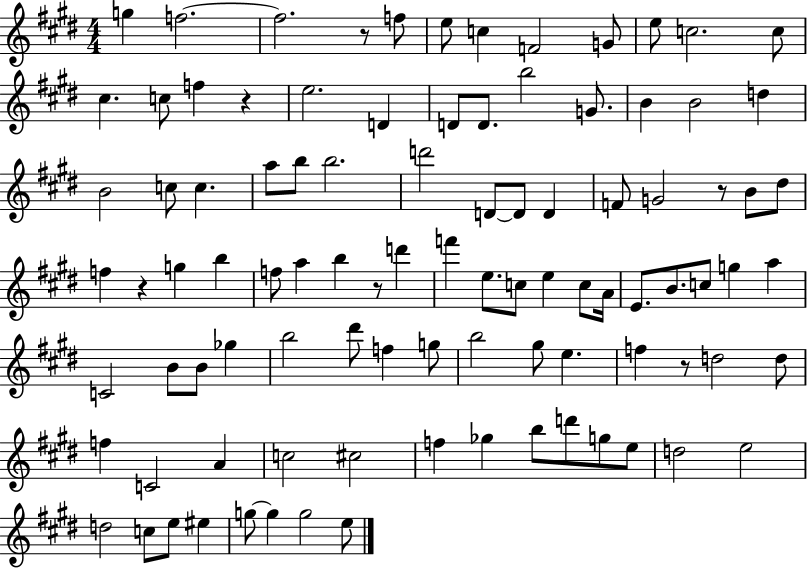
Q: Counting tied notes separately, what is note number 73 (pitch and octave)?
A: C5